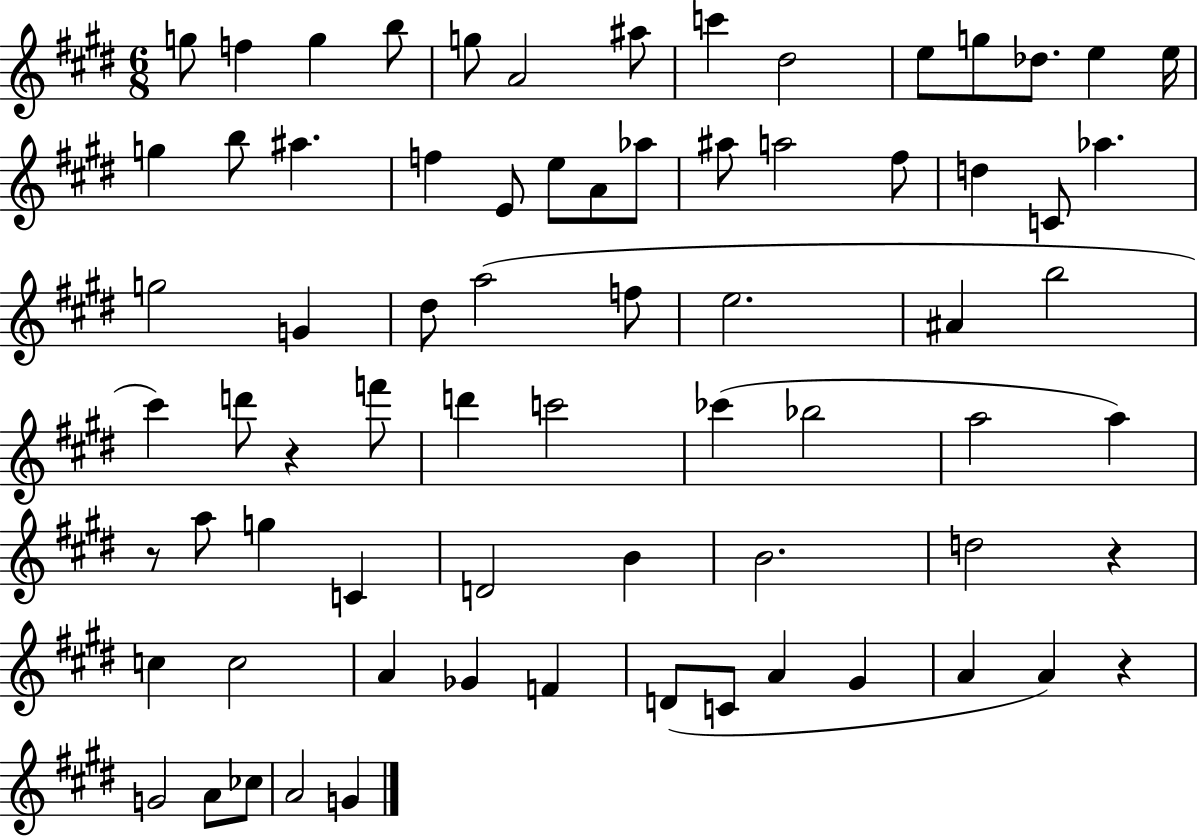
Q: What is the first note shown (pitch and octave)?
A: G5